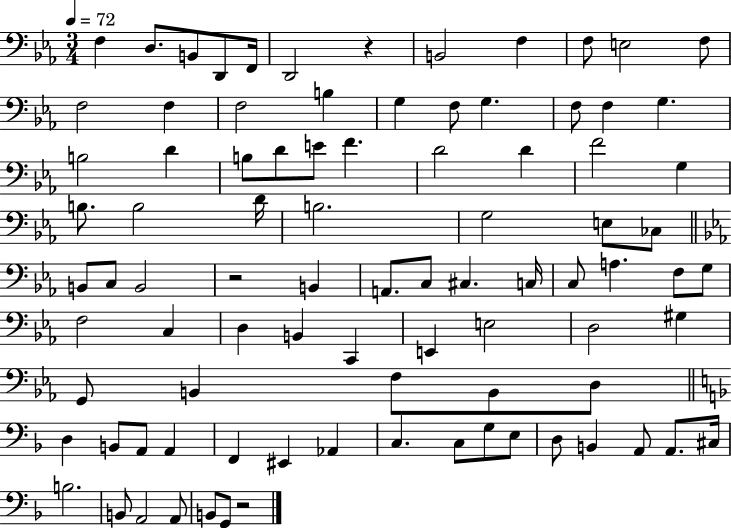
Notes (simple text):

F3/q D3/e. B2/e D2/e F2/s D2/h R/q B2/h F3/q F3/e E3/h F3/e F3/h F3/q F3/h B3/q G3/q F3/e G3/q. F3/e F3/q G3/q. B3/h D4/q B3/e D4/e E4/e F4/q. D4/h D4/q F4/h G3/q B3/e. B3/h D4/s B3/h. G3/h E3/e Cb3/e B2/e C3/e B2/h R/h B2/q A2/e. C3/e C#3/q. C3/s C3/e A3/q. F3/e G3/e F3/h C3/q D3/q B2/q C2/q E2/q E3/h D3/h G#3/q G2/e B2/q F3/e B2/e D3/e D3/q B2/e A2/e A2/q F2/q E#2/q Ab2/q C3/q. C3/e G3/e E3/e D3/e B2/q A2/e A2/e. C#3/s B3/h. B2/e A2/h A2/e B2/e G2/e R/h